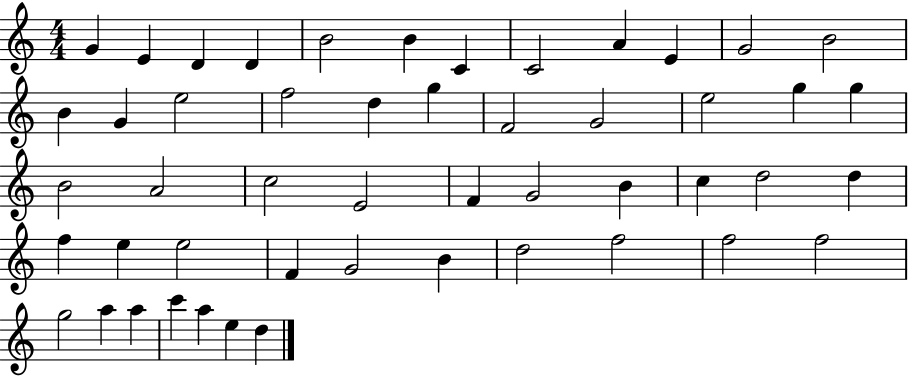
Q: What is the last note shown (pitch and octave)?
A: D5